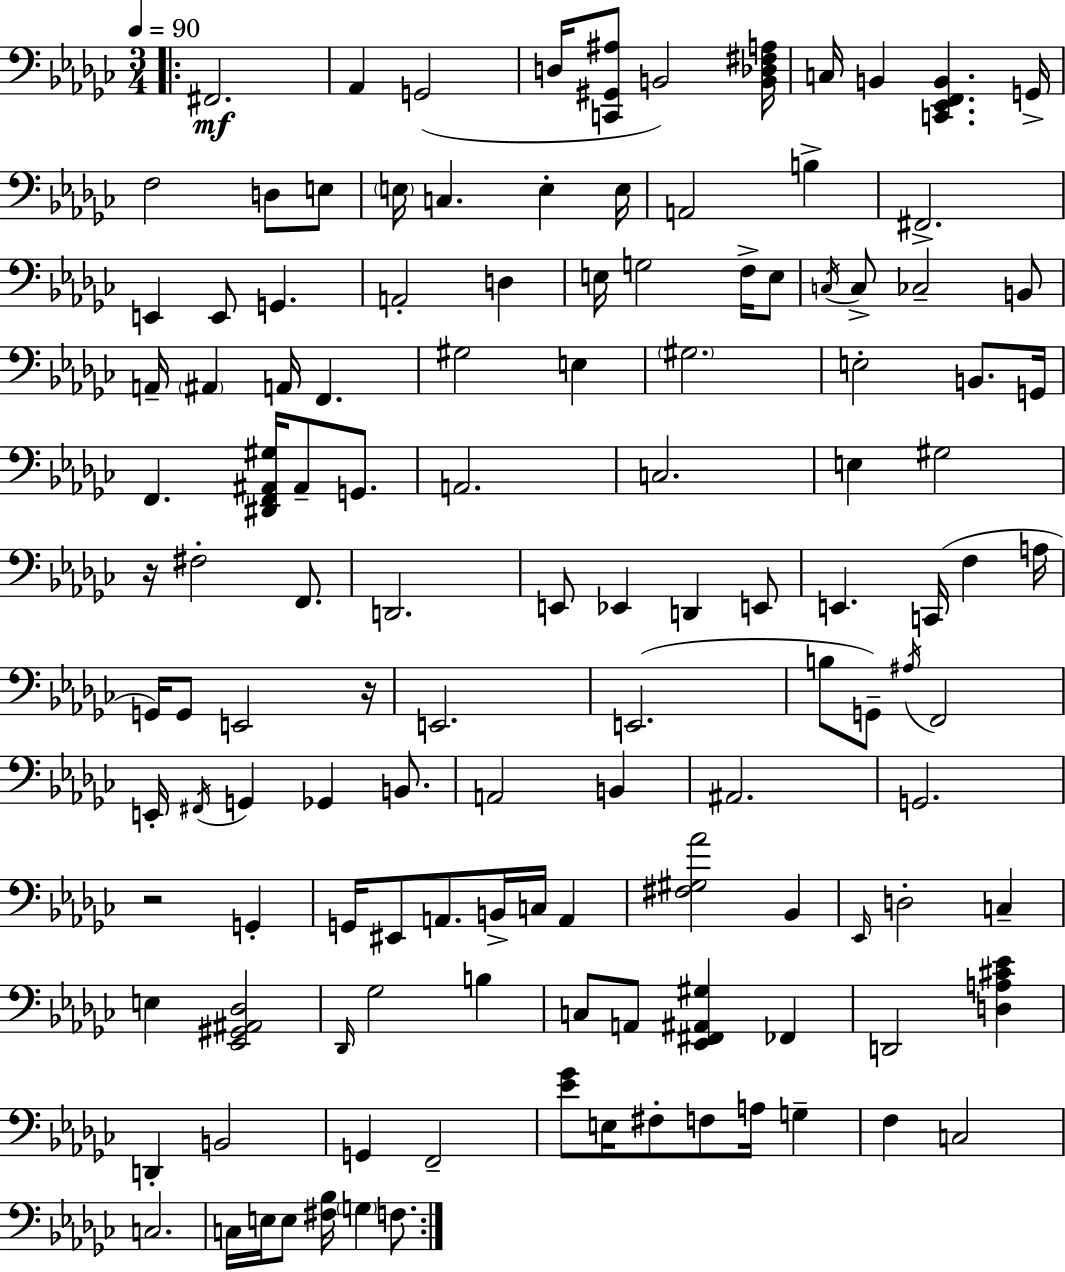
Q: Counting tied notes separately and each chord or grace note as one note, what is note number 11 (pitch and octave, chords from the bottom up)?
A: G2